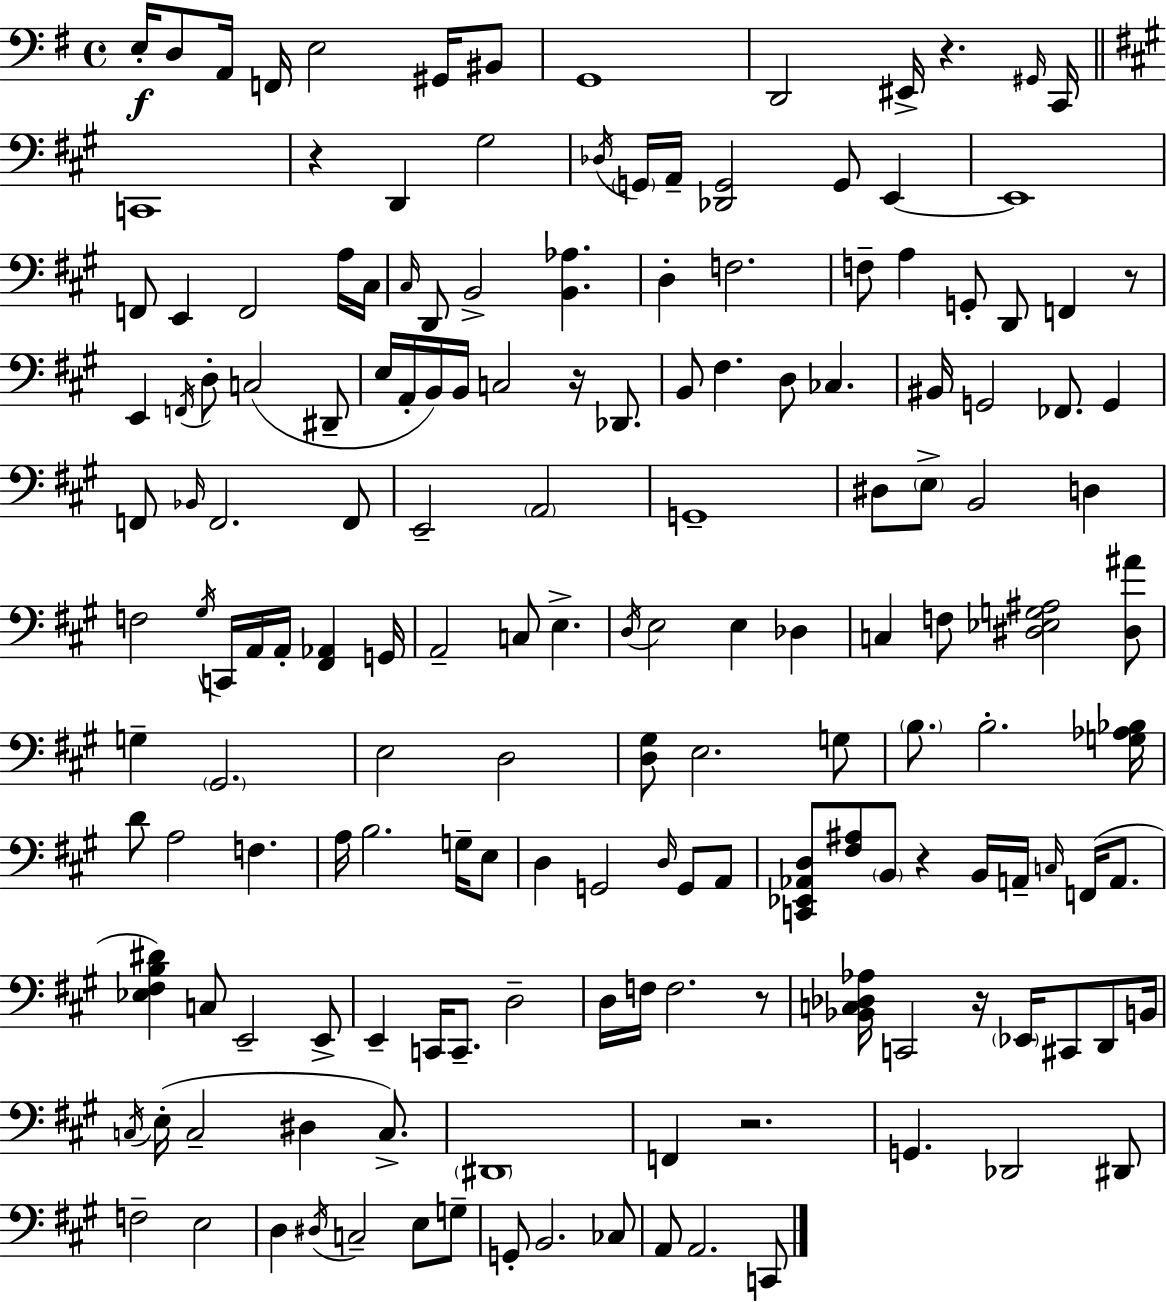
E3/s D3/e A2/s F2/s E3/h G#2/s B#2/e G2/w D2/h E#2/s R/q. {G#2/s} C2/s C2/w R/q D2/q G#3/h {Db3/s} G2/s A2/s [Db2,G2]/h G2/e E2/q E2/w F2/e E2/q F2/h A3/s C#3/s {C#3/s} D2/e B2/h [B2,Ab3]/q. D3/q F3/h. F3/e A3/q G2/e D2/e F2/q R/e E2/q {F2/s} D3/e C3/h D#2/e E3/s A2/s B2/s B2/s C3/h R/s Db2/e. B2/e F#3/q. D3/e Cb3/q. B#2/s G2/h Fb2/e. G2/q F2/e {Bb2/s} F2/h. F2/e E2/h A2/h G2/w D#3/e E3/e B2/h D3/q F3/h {G#3/s} C2/s A2/s A2/s [F#2,Ab2]/q G2/s A2/h C3/e E3/q. {D3/s} E3/h E3/q Db3/q C3/q F3/e [D#3,Eb3,G3,A#3]/h [D#3,A#4]/e G3/q G#2/h. E3/h D3/h [D3,G#3]/e E3/h. G3/e B3/e. B3/h. [G3,Ab3,Bb3]/s D4/e A3/h F3/q. A3/s B3/h. G3/s E3/e D3/q G2/h {D3/s} G2/e A2/e [C2,Eb2,Ab2,D3]/e [F#3,A#3]/e B2/e R/q B2/s A2/s {C3/s} F2/s A2/e. [Eb3,F#3,B3,D#4]/q C3/e E2/h E2/e E2/q C2/s C2/e. D3/h D3/s F3/s F3/h. R/e [Bb2,C3,Db3,Ab3]/s C2/h R/s Eb2/s C#2/e D2/e B2/s {C3/s} E3/s C3/h D#3/q C3/e. D#2/w F2/q R/h. G2/q. Db2/h D#2/e F3/h E3/h D3/q {D#3/s} C3/h E3/e G3/e G2/e B2/h. Cb3/e A2/e A2/h. C2/e